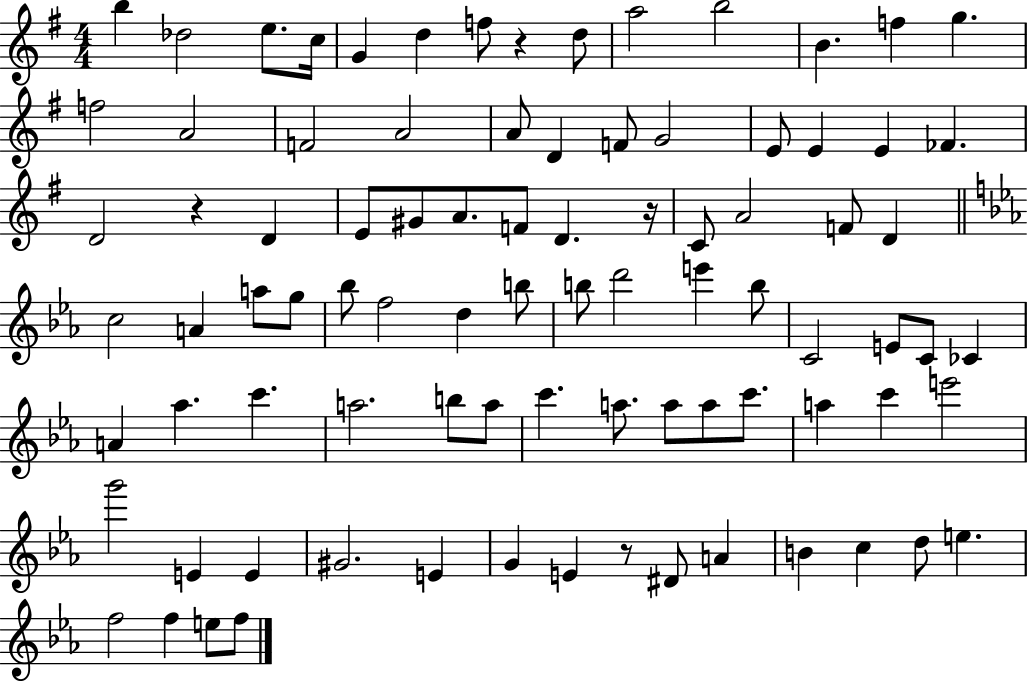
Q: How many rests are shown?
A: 4